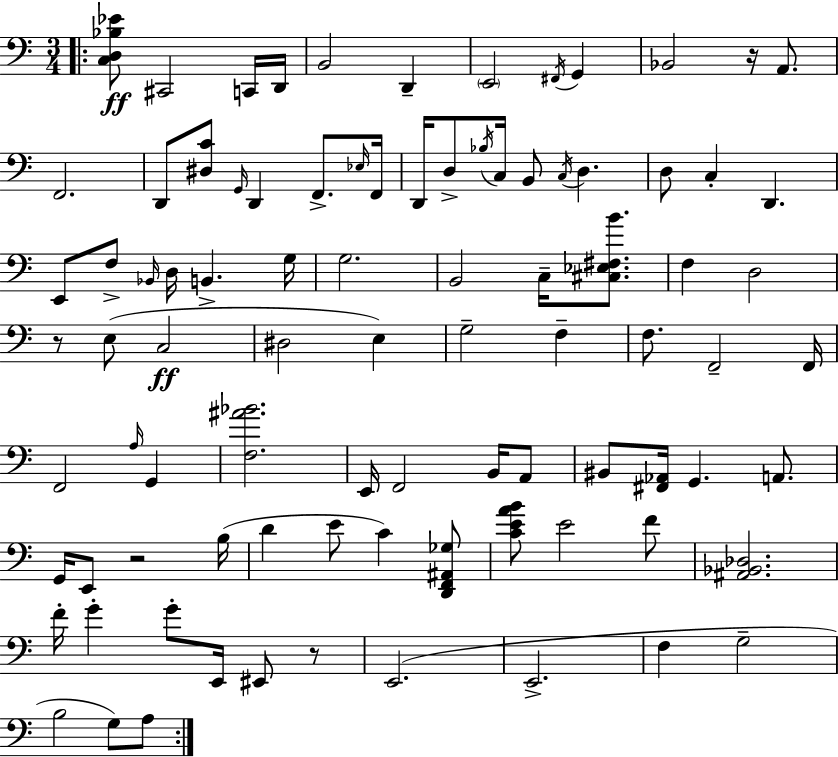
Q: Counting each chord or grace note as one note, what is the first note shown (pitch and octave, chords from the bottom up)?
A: [C3,D3,Bb3,Eb4]